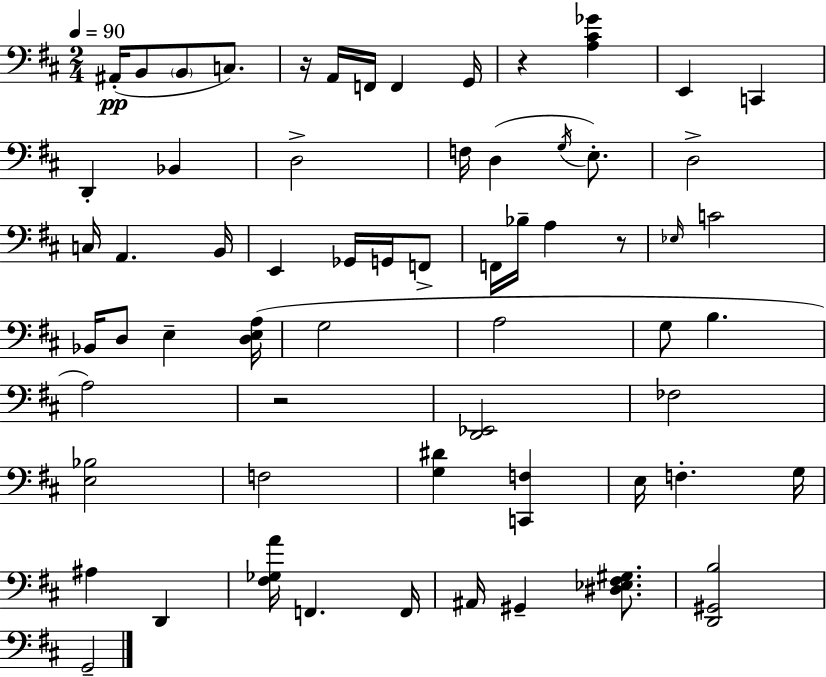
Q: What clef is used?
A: bass